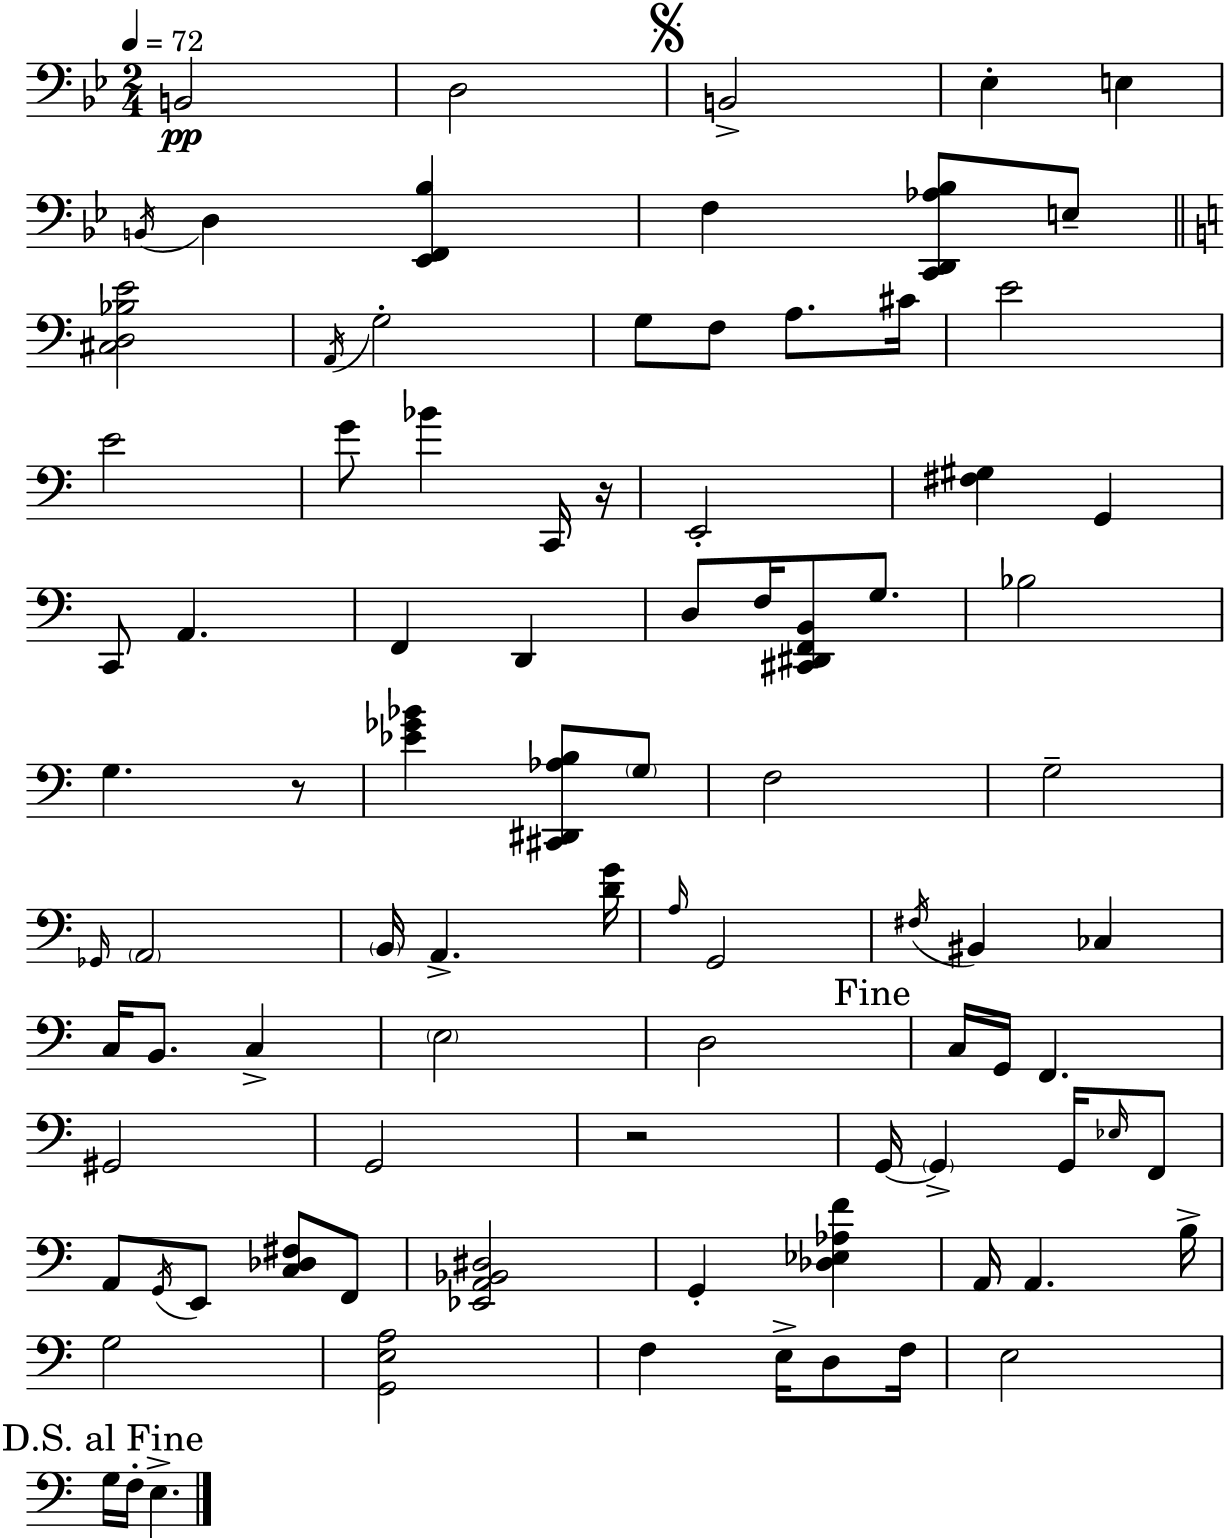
B2/h D3/h B2/h Eb3/q E3/q {B2/s} D3/q [Eb2,F2,Bb3]/q F3/q [C2,D2,Ab3,Bb3]/e E3/e [C#3,D3,Bb3,E4]/h {A2/s} G3/h G3/e F3/e A3/e. C#4/s E4/h E4/h G4/e Bb4/q C2/s R/s E2/h [F#3,G#3]/q G2/q C2/e A2/q. F2/q D2/q D3/e F3/s [C#2,D#2,F2,B2]/e G3/e. Bb3/h G3/q. R/e [Eb4,Gb4,Bb4]/q [C#2,D#2,Ab3,B3]/e G3/e F3/h G3/h {Gb2/s} A2/h B2/s A2/q. [D4,G4]/s {A3/s} G2/h {F#3/s} B#2/q Cb3/q C3/s B2/e. C3/q E3/h D3/h C3/s G2/s F2/q. G#2/h G2/h R/h G2/s G2/q G2/s {Eb3/s} F2/e A2/e {G2/s} E2/e [C3,Db3,F#3]/e F2/e [Eb2,A2,Bb2,D#3]/h G2/q [Db3,Eb3,Ab3,F4]/q A2/s A2/q. B3/s G3/h [G2,E3,A3]/h F3/q E3/s D3/e F3/s E3/h G3/s F3/s E3/q.